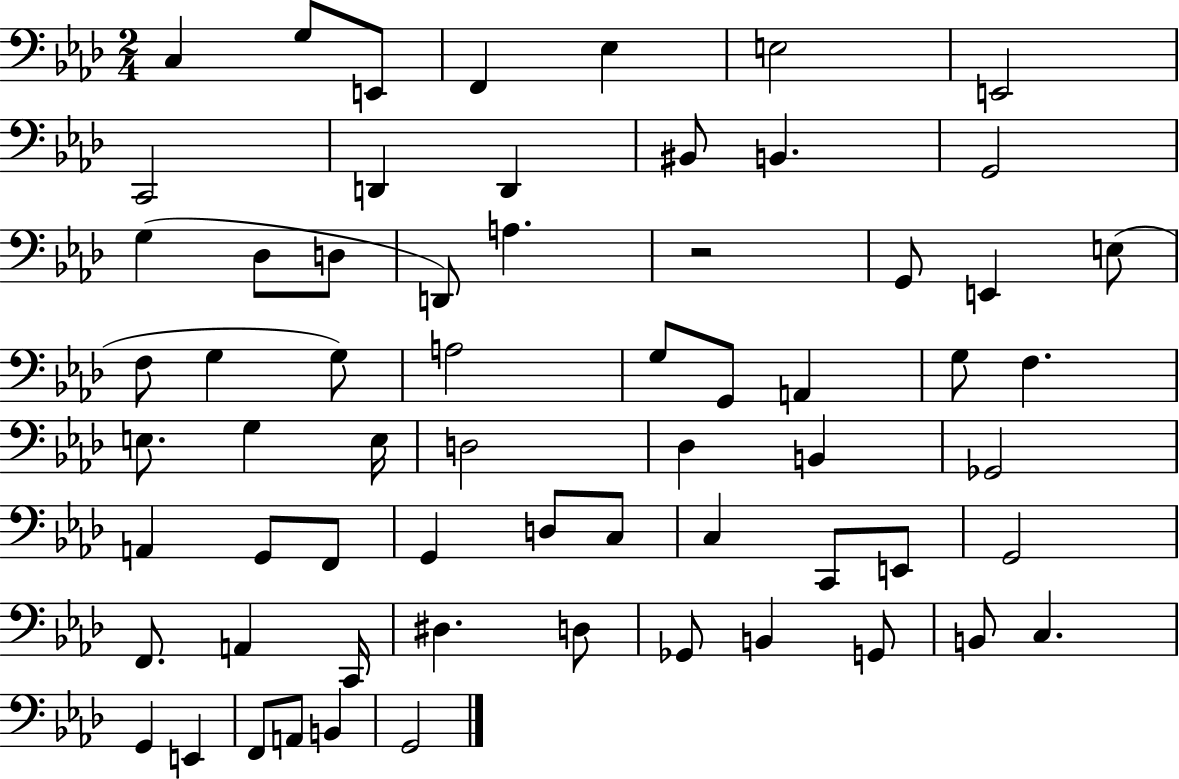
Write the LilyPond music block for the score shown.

{
  \clef bass
  \numericTimeSignature
  \time 2/4
  \key aes \major
  c4 g8 e,8 | f,4 ees4 | e2 | e,2 | \break c,2 | d,4 d,4 | bis,8 b,4. | g,2 | \break g4( des8 d8 | d,8) a4. | r2 | g,8 e,4 e8( | \break f8 g4 g8) | a2 | g8 g,8 a,4 | g8 f4. | \break e8. g4 e16 | d2 | des4 b,4 | ges,2 | \break a,4 g,8 f,8 | g,4 d8 c8 | c4 c,8 e,8 | g,2 | \break f,8. a,4 c,16 | dis4. d8 | ges,8 b,4 g,8 | b,8 c4. | \break g,4 e,4 | f,8 a,8 b,4 | g,2 | \bar "|."
}